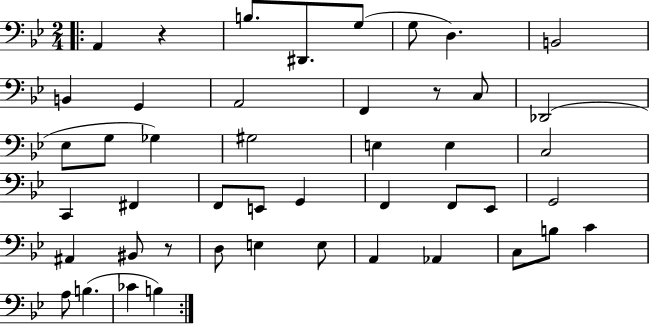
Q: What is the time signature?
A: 2/4